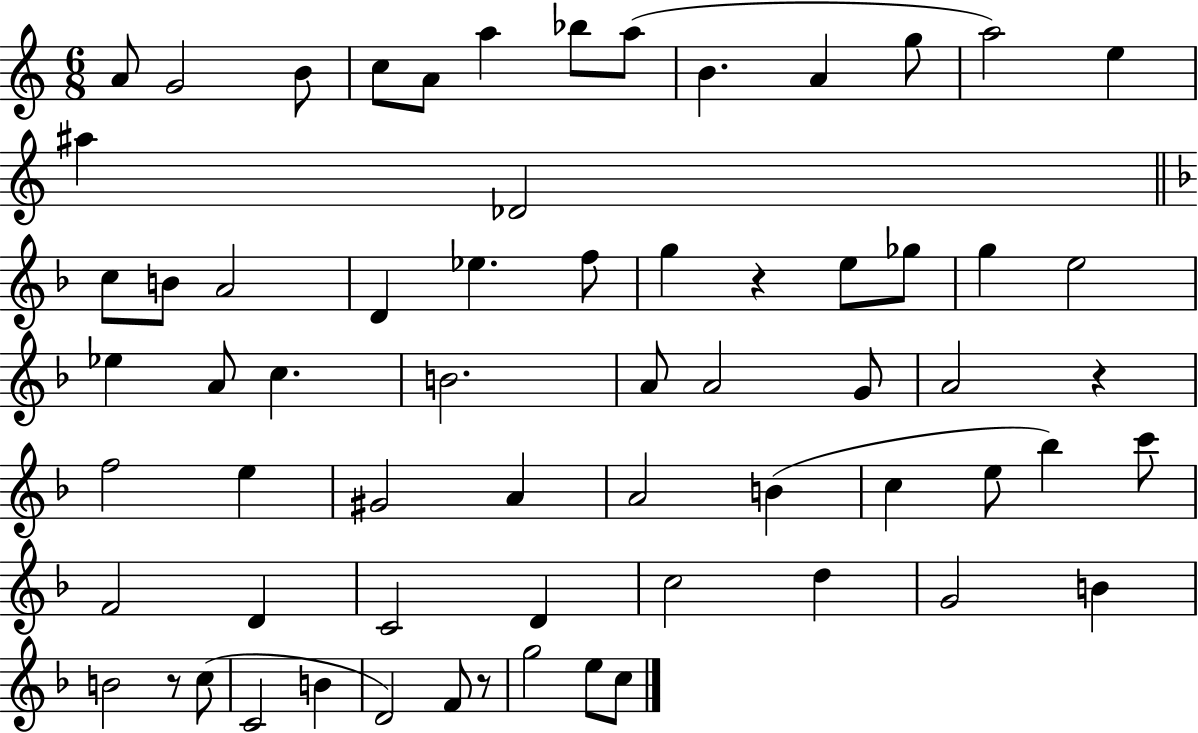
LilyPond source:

{
  \clef treble
  \numericTimeSignature
  \time 6/8
  \key c \major
  a'8 g'2 b'8 | c''8 a'8 a''4 bes''8 a''8( | b'4. a'4 g''8 | a''2) e''4 | \break ais''4 des'2 | \bar "||" \break \key f \major c''8 b'8 a'2 | d'4 ees''4. f''8 | g''4 r4 e''8 ges''8 | g''4 e''2 | \break ees''4 a'8 c''4. | b'2. | a'8 a'2 g'8 | a'2 r4 | \break f''2 e''4 | gis'2 a'4 | a'2 b'4( | c''4 e''8 bes''4) c'''8 | \break f'2 d'4 | c'2 d'4 | c''2 d''4 | g'2 b'4 | \break b'2 r8 c''8( | c'2 b'4 | d'2) f'8 r8 | g''2 e''8 c''8 | \break \bar "|."
}